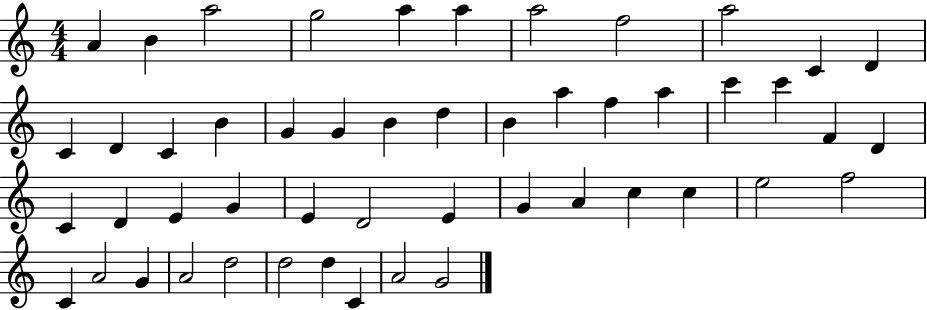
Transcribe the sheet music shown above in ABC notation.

X:1
T:
M:4/4
L:1/8
K:C
A2 B2 a4 | g4 a2 a2 | a4 f4 | a4 C2 D2 |
C2 D2 C2 B2 | G2 G2 B2 d2 | B2 a2 f2 a2 | c'2 c'2 F2 D2 |
C2 D2 E2 G2 | E2 D4 E2 | G2 A2 c2 c2 | e4 f4 |
C2 A4 G2 | A4 d4 | d4 d2 C2 | A4 G4 |]